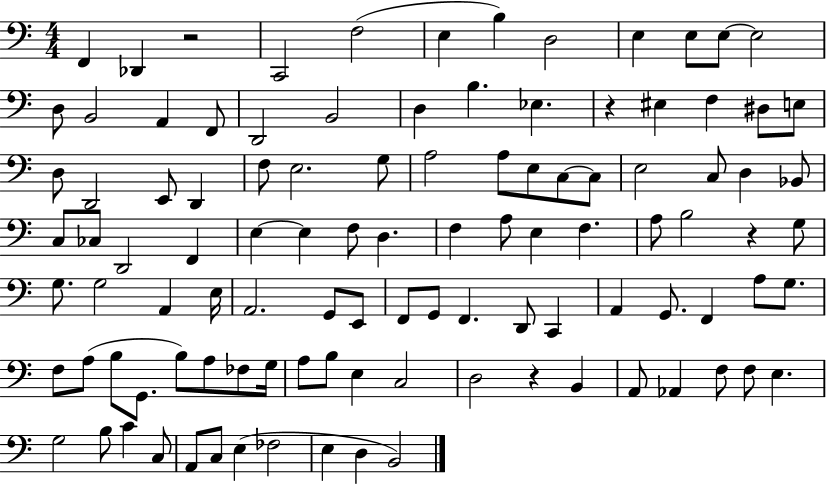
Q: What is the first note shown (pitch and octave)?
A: F2